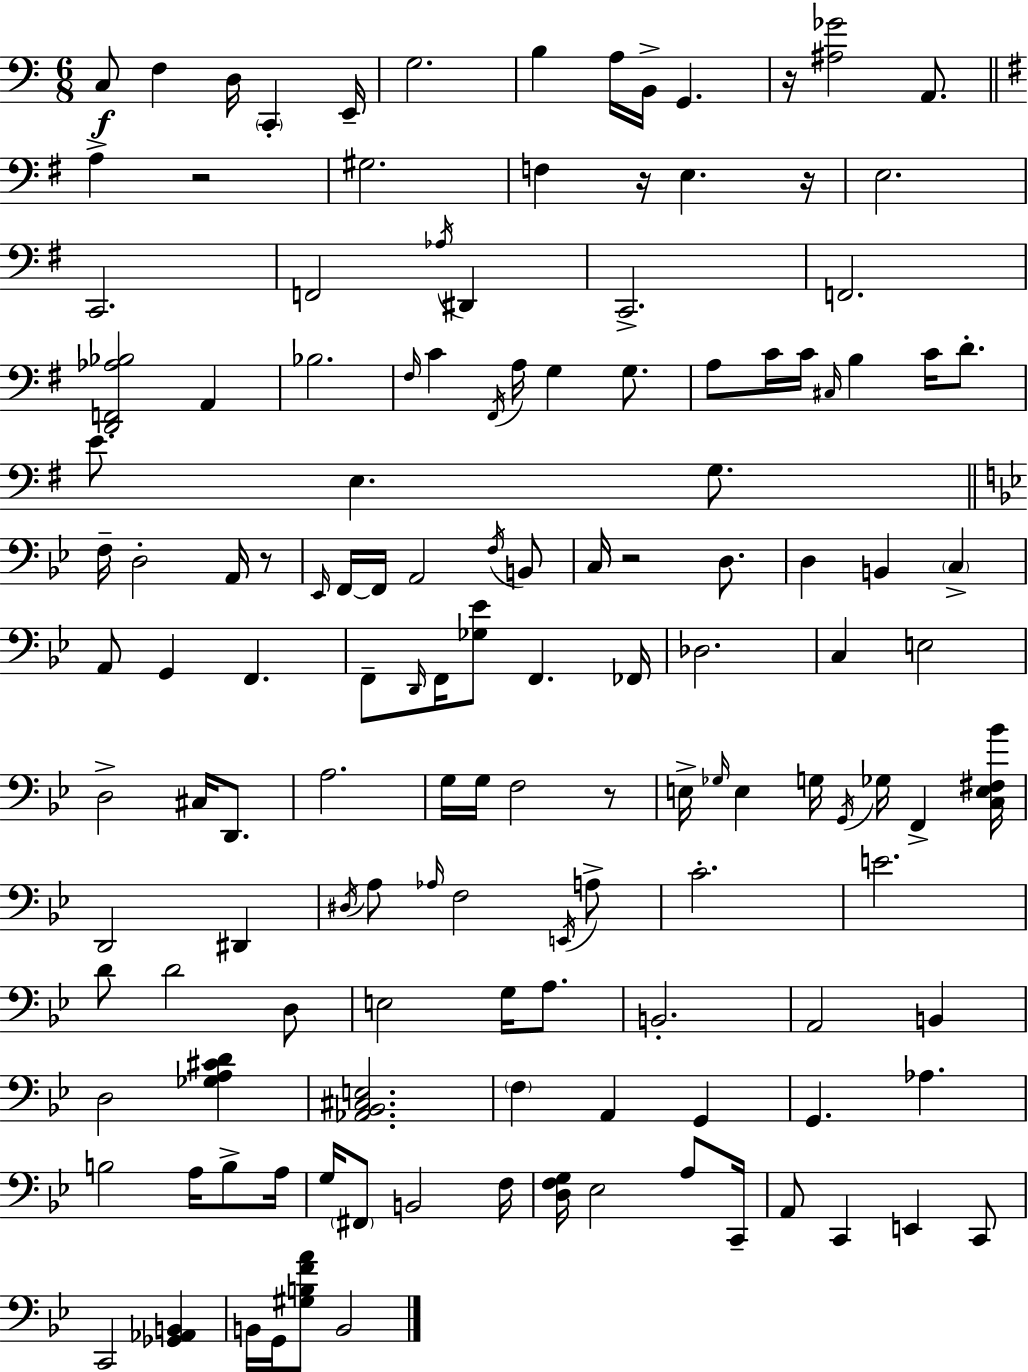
X:1
T:
M:6/8
L:1/8
K:Am clef=bass
!f!C, F,2 D,/2 .C,,2 !tenuto!E,,/2 | G,6 | B,2 A,/2 !accent!B,,/2 G,,3 | z/2 [^A,_G]4 =A,,3/2 ||
K:Em clef=bass
!accent!A,2 z4 | ^G,6 | =F,2 z/2 E,3 z/2 | E,6 |
C,,6 | =F,,4 {/_A,/2} ^D,,2 | !accent!C,,6 | =F,,6 |
[D,,=F,,_A,_B,]4 =A,,2 | _B,6 | {F,/2} C2 {/F,,/2} A,/2 G,2 G,3/2 | A, C/2 C/2 {^C,/2} B,2 =C/2 .D3/2 |
E3/2 E,3 G,3/2 ||
K:Bb clef=bass
!tenuto!F,/2 .D,4 A,,/2 z | {E,,/2} F,,/2- F,,/2 A,,4 {/F,/2} =B,, | C,/2 z4 D,3/2 | D,2 =B,,2 !accent!C,2 |
A,, G,,2 F,,3 | !tenuto!F,, {D,,/2} F,,/2 [_G,E] F,,3 _F,,/2 | _D,6 | C,2 =E,4 |
!accent!D,4 ^C,/2 D,,3/2 | A,6 | G,/2 G,/2 F,4 z | !accent!=E,/2 {_G,/2} =E,2 =G,/2 {/=G,,/2} _G,/2 !accent!F,,2 [C,=E,^F,B]/2 |
D,,4 ^D,,2 | {/^D,/2} A, {_A,/2} F,4 {/=E,,/2} !accent!=A, | .C6 | =E6 |
D D4 D, | =E,4 G,/2 A,3/2 | .=B,,6 | A,,4 =B,,2 |
D,4 [_G,A,^CD]2 | [_A,,B,,^C,=E,]6 | F,2 A,,2 G,,2 | G,,3 _A,3 |
=B,4 A,/2 !accent!=B, A,/2 | G,/2 ^F,, =B,,4 =F,/2 | [D,F,G,]/2 E,4 A, !tenuto!C,,/2 | A,, C,,2 =E,,2 C,, |
C,,4 [_G,,_A,,=B,,]2 | =B,,/2 G,,/2 [^G,=B,FA] =B,,4 |]